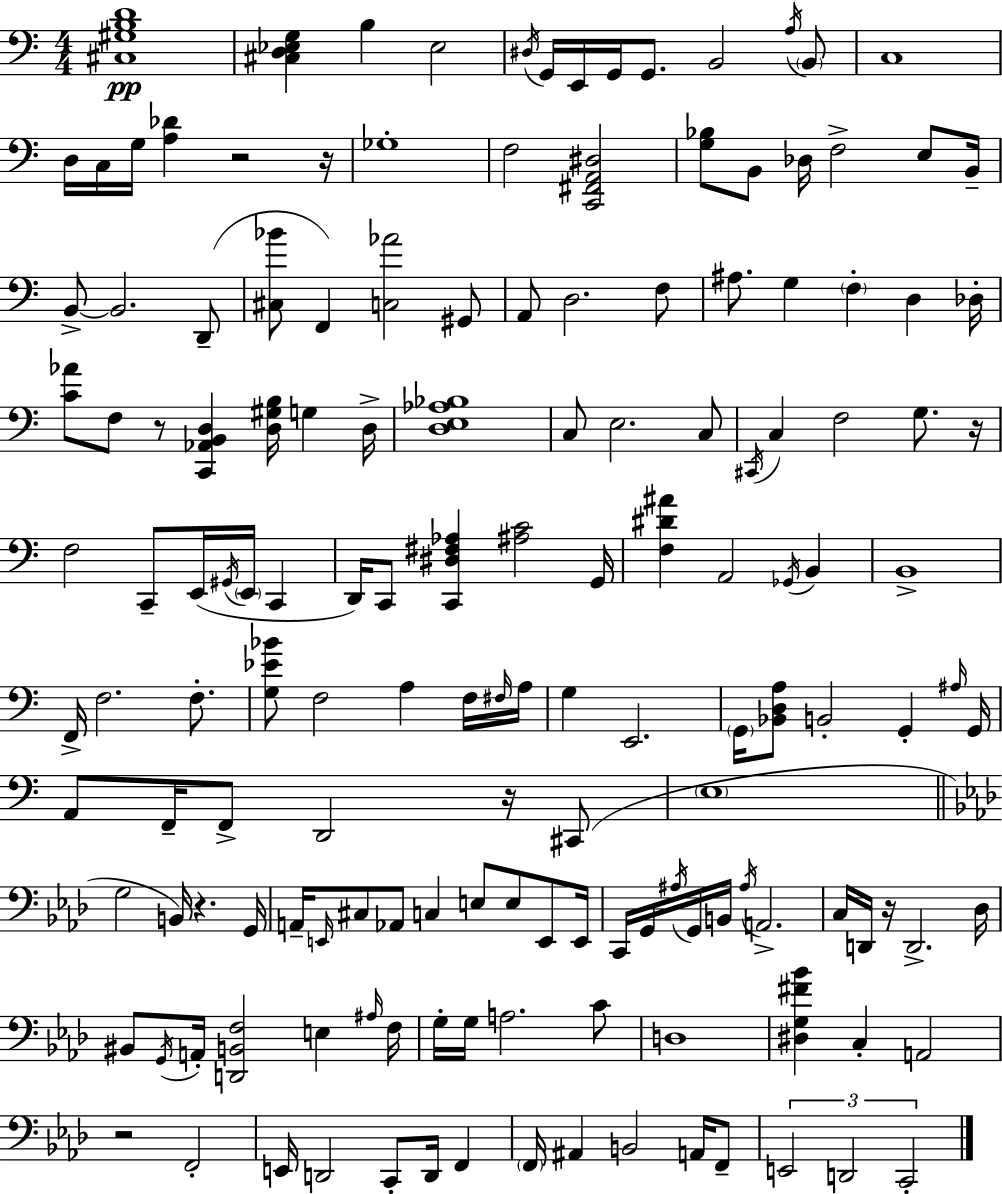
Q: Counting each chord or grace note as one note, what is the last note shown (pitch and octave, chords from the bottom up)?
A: C2